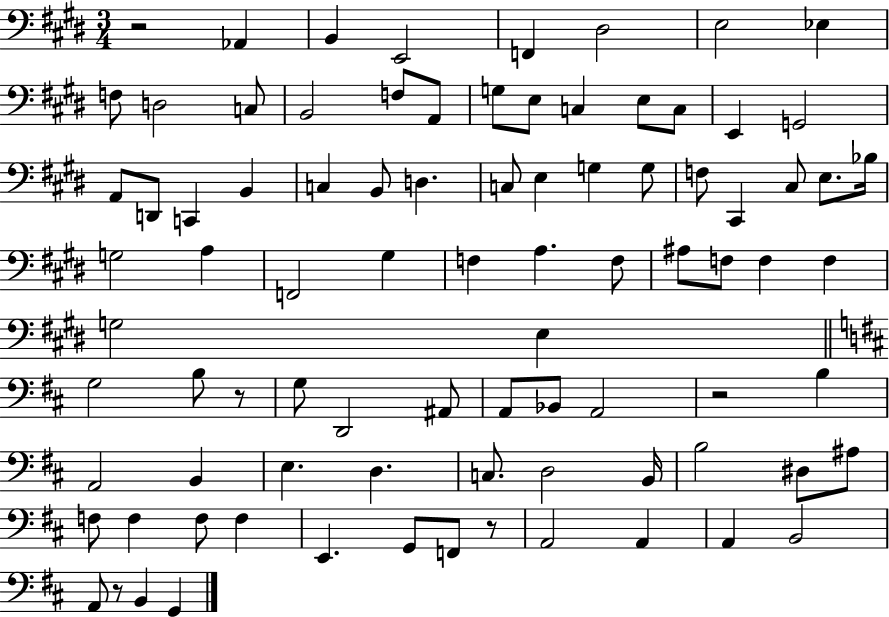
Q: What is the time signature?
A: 3/4